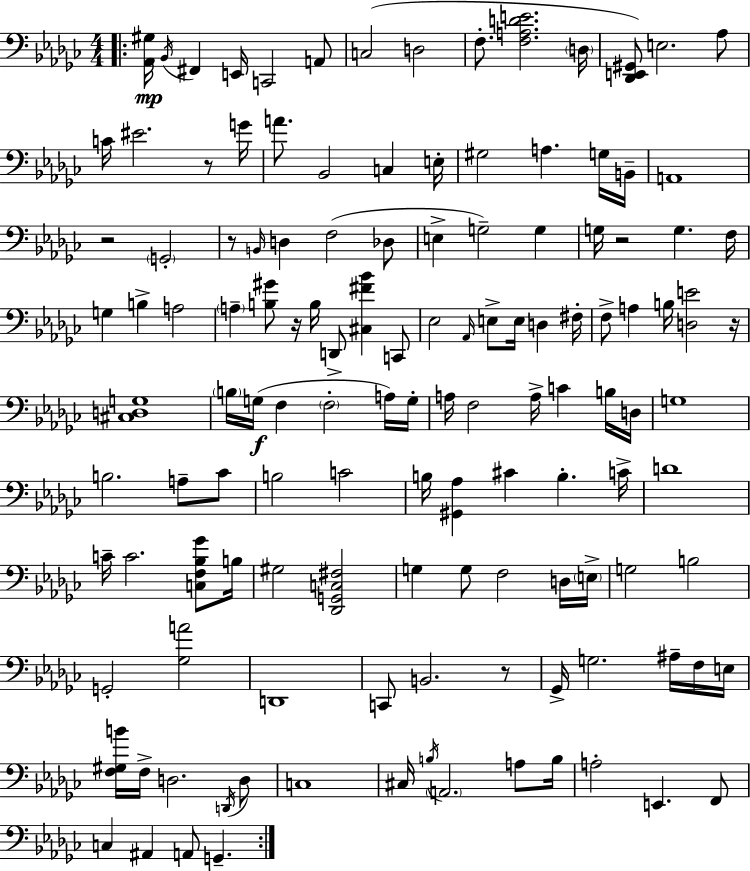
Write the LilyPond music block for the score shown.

{
  \clef bass
  \numericTimeSignature
  \time 4/4
  \key ees \minor
  \repeat volta 2 { \bar ".|:" <aes, gis>16\mp \acciaccatura { bes,16 } fis,4 e,16 c,2 a,8 | c2( d2 | f8.-. <f a d' e'>2. \parenthesize d16 | <des, e, gis,>8) e2. aes8 | \break c'16 eis'2. r8 g'16 | a'8. bes,2 c4 e16-. | gis2 a4. g16 b,16-- | a,1 | \break r2 \parenthesize g,2-. | r8 \grace { b,16 } d4 f2( des8 | e4-> g2--) g4 | g16 r2 g4. f16 | \break g4 b4-> a2 | \parenthesize a4-- <b gis'>8 r16 b16 d,8-> <cis fis' bes'>4 c,8 | ees2 \grace { aes,16 } e8-> e16 d4 fis16-. | f8-> a4 b16 <d e'>2 r16 | \break <cis d g>1 | \parenthesize b16 g16(\f f4 \parenthesize f2-. a16) g16-. | a16 f2 a16-> c'4 b16 d16 | g1 | \break b2. a8-- ces'8 | b2 c'2 | b16 <gis, aes>4 cis'4 b4.-. c'16-> | d'1 | \break c'16-- c'2. <c f bes ges'>8 b16 | gis2 <des, g, c fis>2 | g4 g8 f2 d16 \parenthesize e16-> | g2 b2 | \break g,2-. <ges a'>2 | d,1 | c,8 b,2. r8 | ges,16-> g2. ais16-- f16 e16 | \break <f gis b'>16 f16-> d2. \acciaccatura { d,16 } d8 | c1 | cis16 \acciaccatura { b16 } \parenthesize a,2. a8 b16 | a2-. e,4. f,8 | \break c4 ais,4 a,8 g,4.-- | }
}